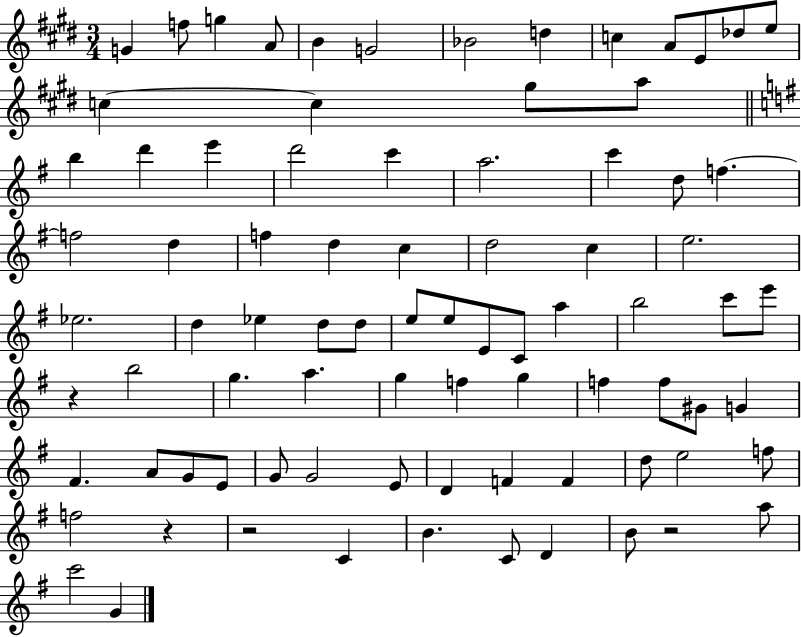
G4/q F5/e G5/q A4/e B4/q G4/h Bb4/h D5/q C5/q A4/e E4/e Db5/e E5/e C5/q C5/q G#5/e A5/e B5/q D6/q E6/q D6/h C6/q A5/h. C6/q D5/e F5/q. F5/h D5/q F5/q D5/q C5/q D5/h C5/q E5/h. Eb5/h. D5/q Eb5/q D5/e D5/e E5/e E5/e E4/e C4/e A5/q B5/h C6/e E6/e R/q B5/h G5/q. A5/q. G5/q F5/q G5/q F5/q F5/e G#4/e G4/q F#4/q. A4/e G4/e E4/e G4/e G4/h E4/e D4/q F4/q F4/q D5/e E5/h F5/e F5/h R/q R/h C4/q B4/q. C4/e D4/q B4/e R/h A5/e C6/h G4/q